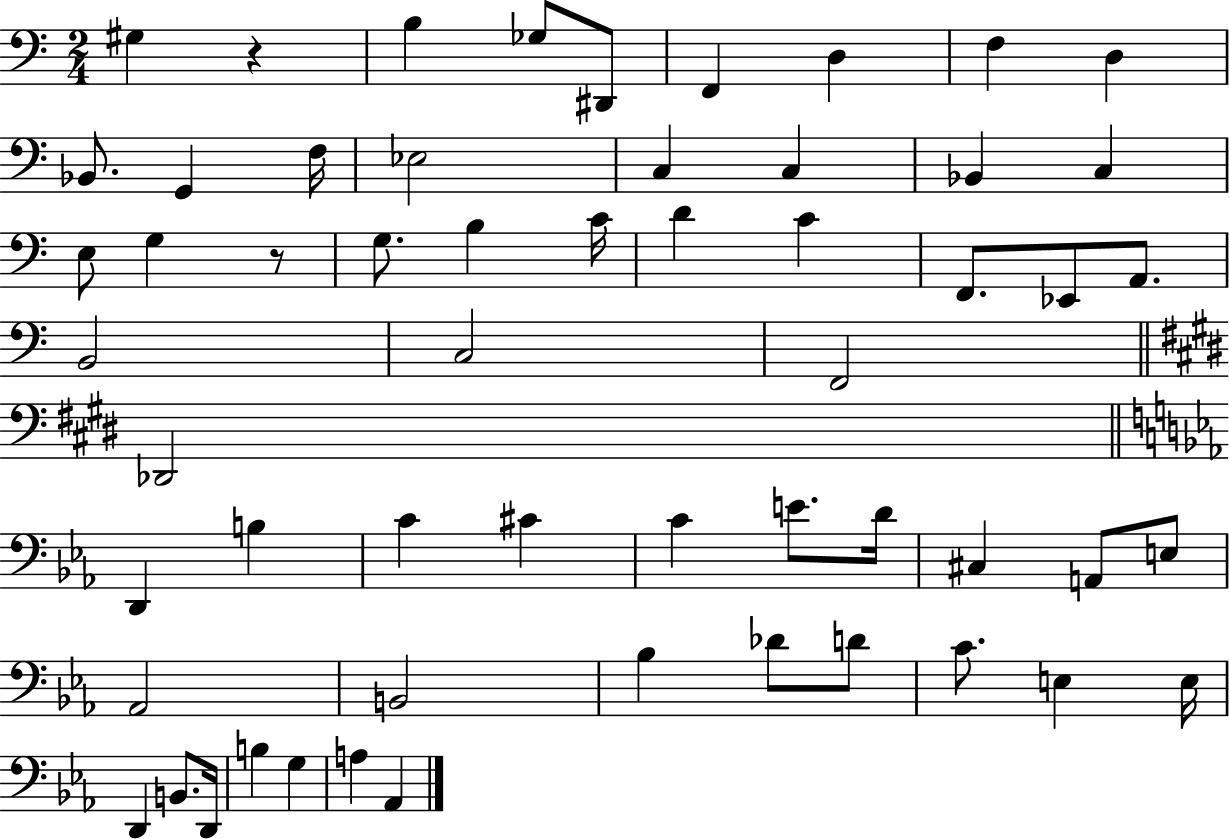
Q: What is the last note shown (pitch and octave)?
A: Ab2